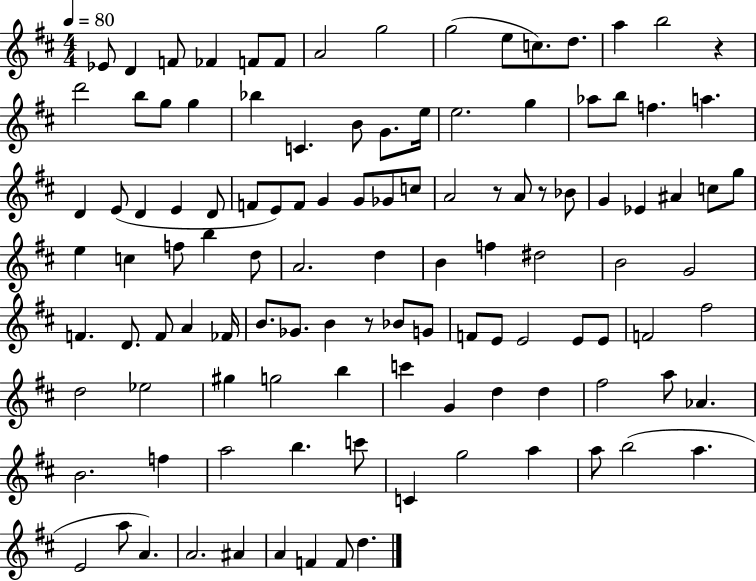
X:1
T:
M:4/4
L:1/8
Q:1/4=80
K:D
_E D2 =F _F2 =F =F | A4 g4 | (g4 e =c3/2) d3/2 | a2 b4 z2 |
d'4 b g g2 | _b2 =C3 =B G3/2 e/2 | e6 g2 | _a b =f3 =a3 |
D2 (E D2 E2 D | =F E) =F G2 G _G =c | A4 z A z _B | G2 _E2 ^A2 =c g |
e2 =c2 =f b2 d | A6 d2 | B2 =f2 ^d4 | B4 G4 |
=F3 D3/2 =F A2 _F/2 | B3/2 _G3/2 B2 z _B =G | =F E E4 E E | =F4 ^f4 |
d4 _e4 | ^g2 =g4 b2 | =c'2 G2 d2 d2 | f4 a _A3 |
B6 =f2 | a4 b3 =c' | =C2 g4 a2 | a (b4 a3 |
E4 a A3) | A6 ^A2 | A2 =F2 =F d3 |]